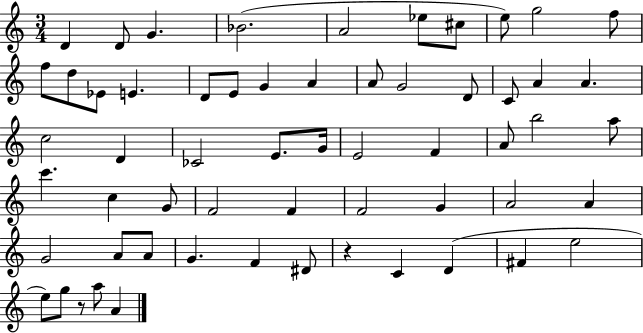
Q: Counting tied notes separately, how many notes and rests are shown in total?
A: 59